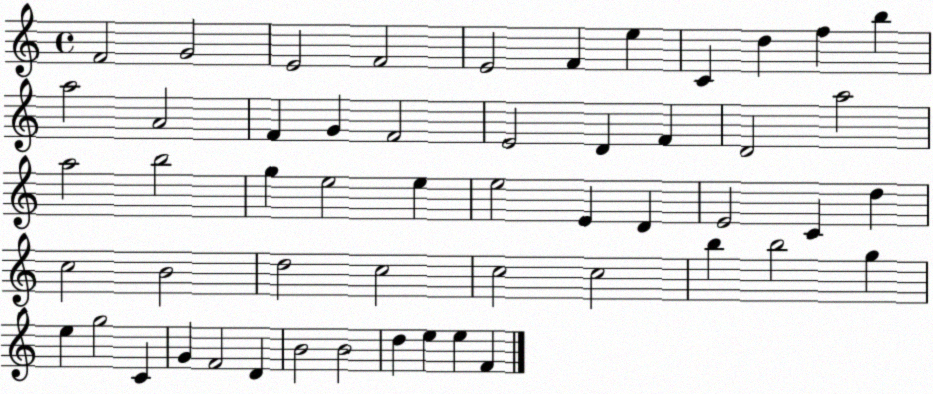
X:1
T:
M:C
L:1/8
K:C
F4 G4 | E4 F4 | E4 F2 e2 | C2 d2 f2 b2 |
a4 A4 | F2 G2 F4 | E4 D2 F2 | D4 a4 |
a4 b4 | g2 e4 e2 | e4 E2 D2 | E4 C2 d2 |
c4 B4 | d4 c4 | c4 c4 | b2 b4 g2 |
e2 g4 C2 | G2 F4 D2 | B4 B4 | d2 e2 e2 F2 |]